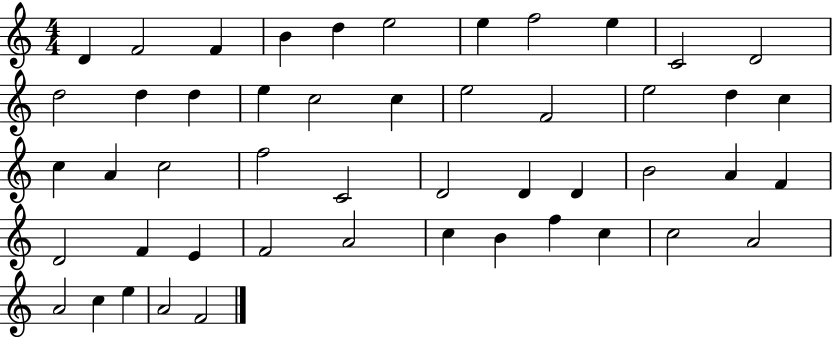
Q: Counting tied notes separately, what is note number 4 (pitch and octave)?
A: B4